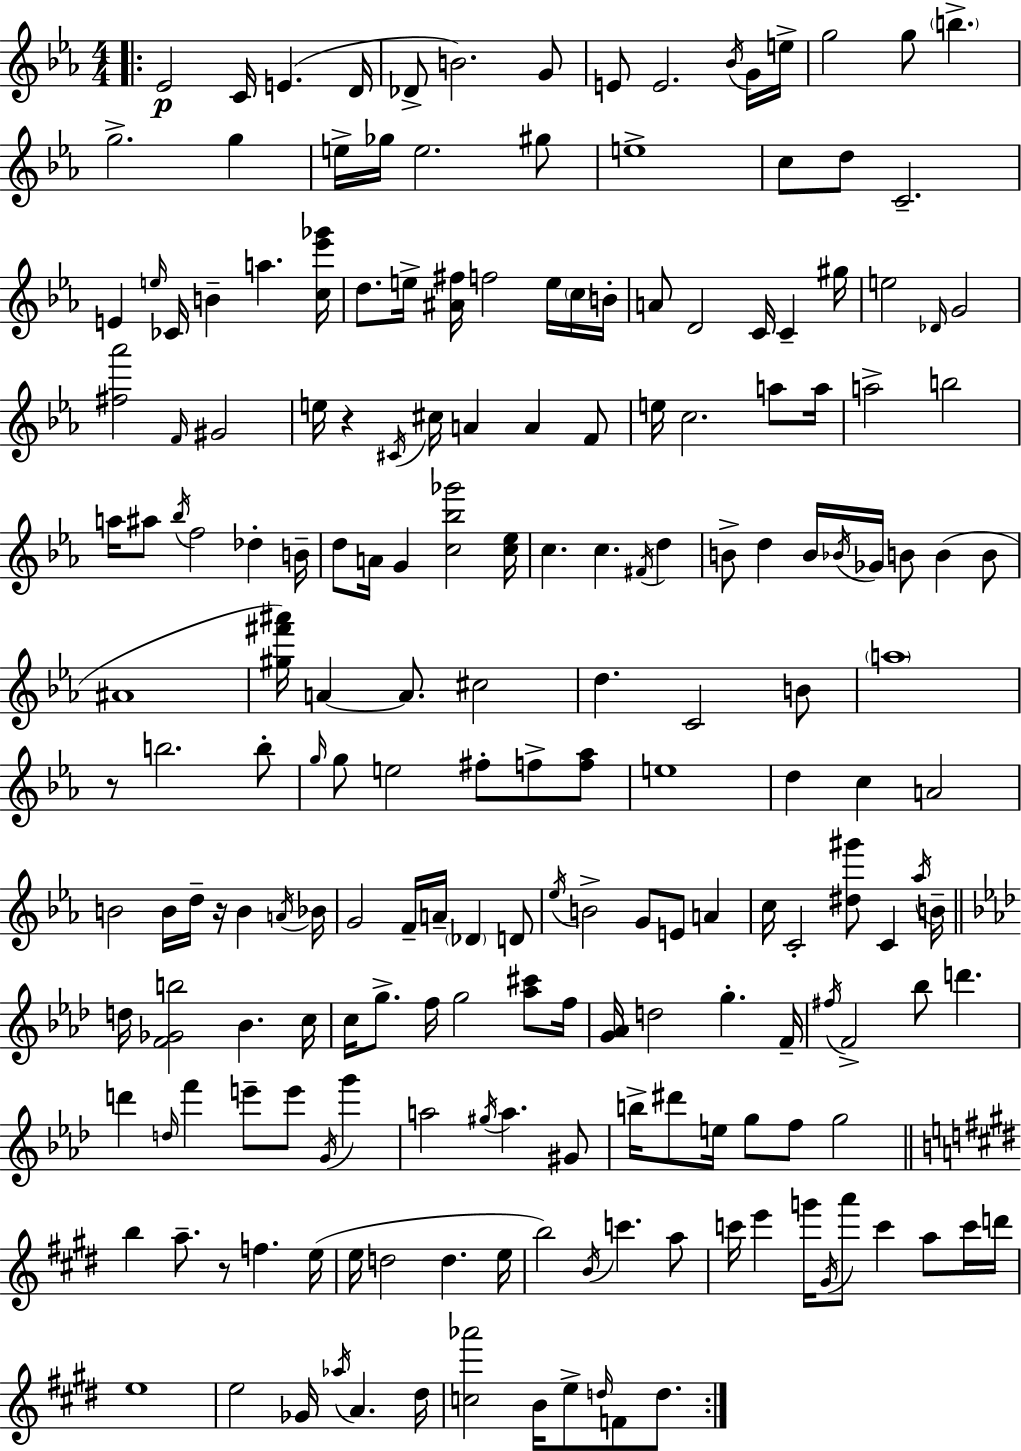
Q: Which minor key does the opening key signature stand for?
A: C minor